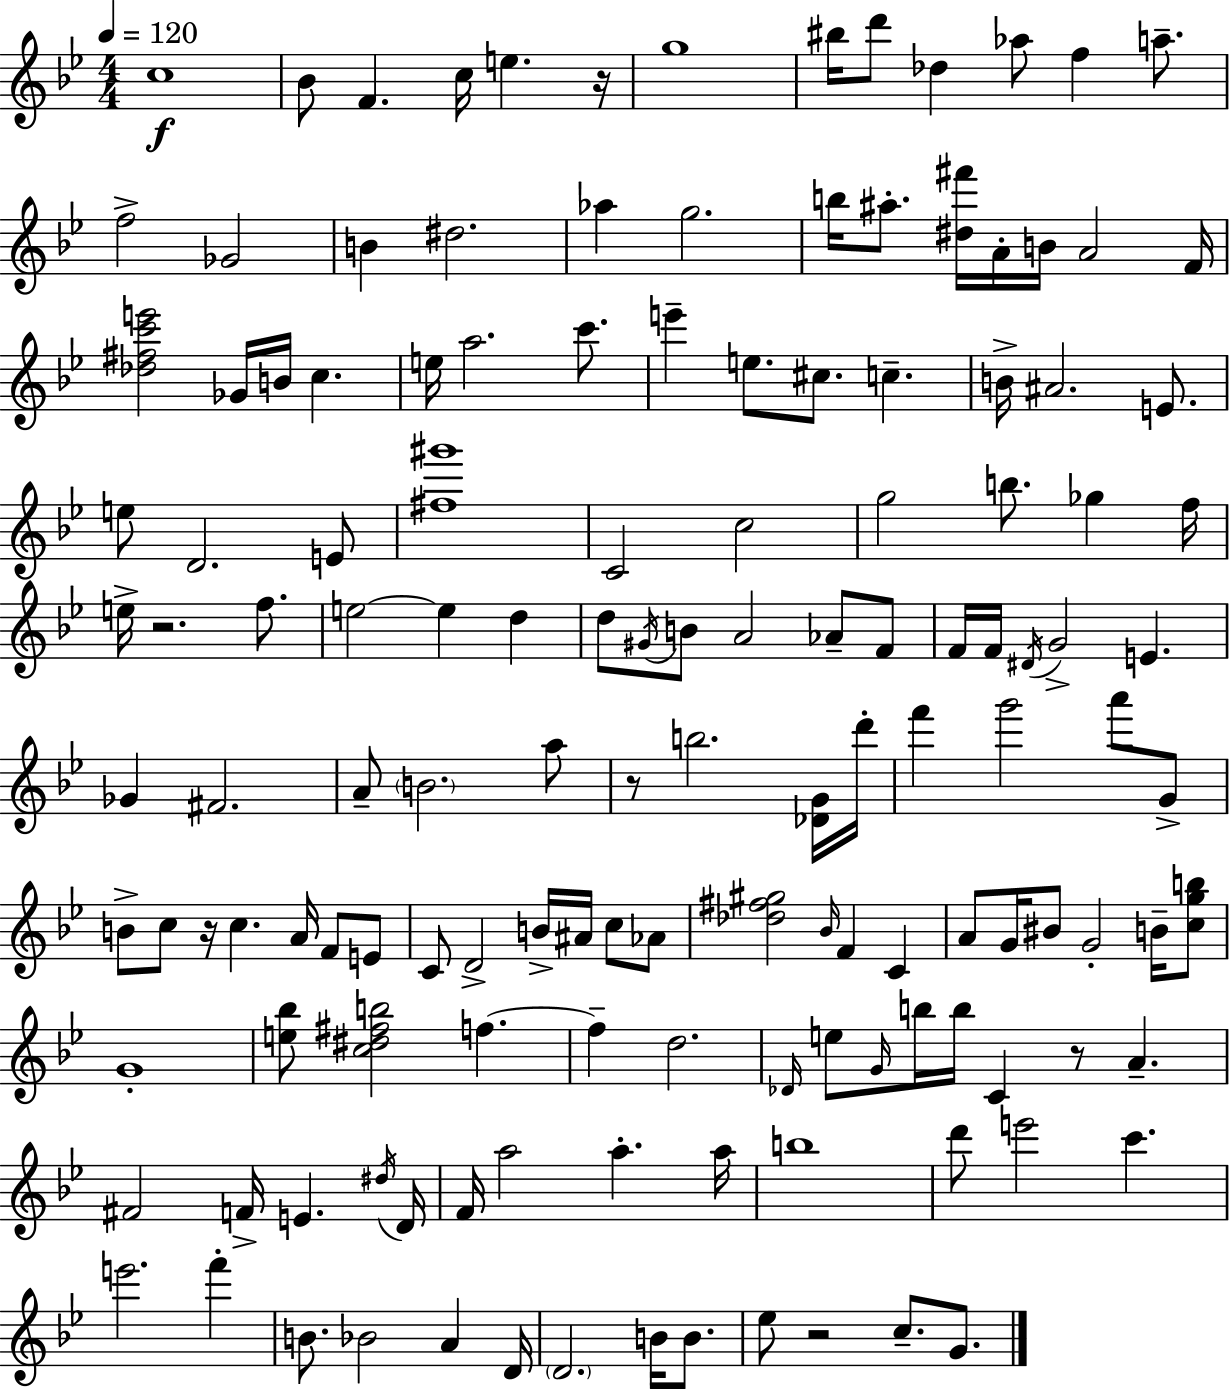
X:1
T:
M:4/4
L:1/8
Q:1/4=120
K:Bb
!f!c8 | B F3 c/2 =e3 z/2 | g8 | ^b/2 d' _d2 _a f2 !tenuto!=a3/2 |
!accent!f4 _G4 | =B2 ^d6 | _a2 g6 | =b/2 .^a3/2 [^d^f']/2 .=A/2 =B/2 =A4 =F/2 |
[_d^fc'=e']4 _G/2 =B/2 c3 | =e/2 a6 c'3/2 | !tenuto!=e'2 =e3/2 ^c3/2 !tenuto!=c3 | !accent!=B/2 ^A6 =E3/2 |
=e D6 =E | [^f^g']8 | C4 c4 | g4 =b3/2 _g2 f/2 |
!accent!=e/2 z6 f3/2 | =e4- =e2 d2 | d {/^G/2} =B A4 !tenuto!_A F | F/2 F/2 {/^D/2} !accent!G4 =E3 |
_G2 ^F6 | !tenuto!A =B6 a | z =b6 [_DG]/2 .=d'/2 | f'2 g'4 a' !accent!G |
!accent!=B c z/2 c3 A/2 F =E | C !accent!D4 !accent!=B/2 ^A/2 c _A | [_d^f^g]4 {B/2} =F2 C2 | A G/2 ^B .G4 !tenuto!=B/2 [cg=b] |
.G8 | [=eb] [c^d^f=b]4 =f3- | !tenuto!f2 d6 | {_D/2} =e {G/2} =b/2 =b/2 C2 z !tenuto!A3 |
^F4 !accent!=F/2 =E3 {/^d/2} =D/2 | F/2 a4 .a3 a/2 | =b8 | d' =e'4 c'3 |
=e'6 .f'2 | =B3/2 _B4 A2 D/2 | D6 =B/2 =B3/2 | e z4 !tenuto!c3/2 G3/2 |]